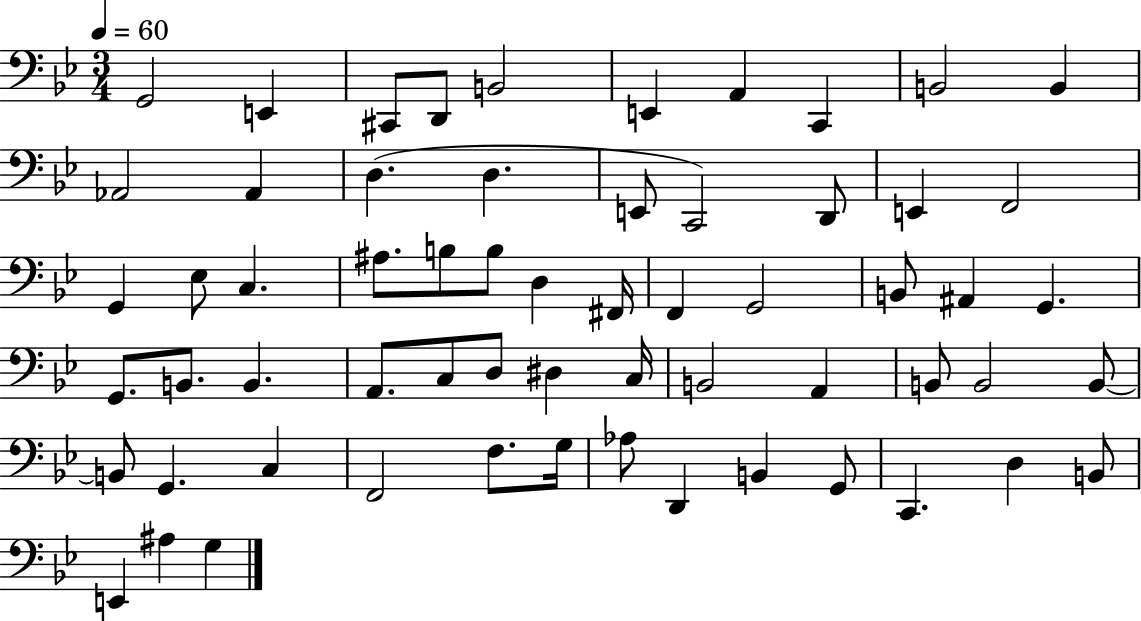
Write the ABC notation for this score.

X:1
T:
M:3/4
L:1/8
Q:1/4=60
K:Bb clef=bass
G,,4 =E,,2 | ^C,, D,, =B,,4 | =E,,2 A,,2 C,,2 | =B,,4 =B,,2 |
_A,,4 _A,,2 | (D,3 D,3 | =E,, C,,4) D,, | =E,,2 F,,4 |
G,,2 E, C,3 | ^A,3/2 =B, =B, D,2 ^F,,/2 | F,,2 G,,4 | =B,, ^A,,2 G,,3 |
G,,3/2 =B,,3/2 =B,,3 | A,,3/2 C, D, ^D,2 C,/2 | =B,,4 A,,2 | =B,, =B,,4 =B,,- |
=B,, G,,3 C,2 | F,,4 F,3/2 G,/2 | _A, D,,2 =B,,2 G,, | C,,3 D,2 =B,, |
=E,,2 ^A,2 G,2 |]